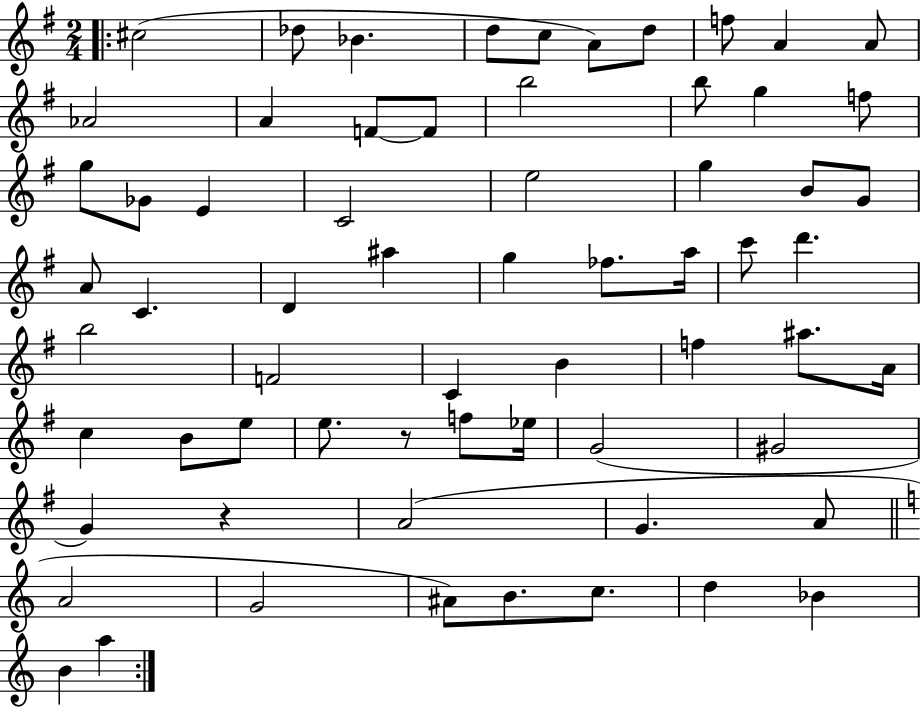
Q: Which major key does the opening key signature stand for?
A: G major